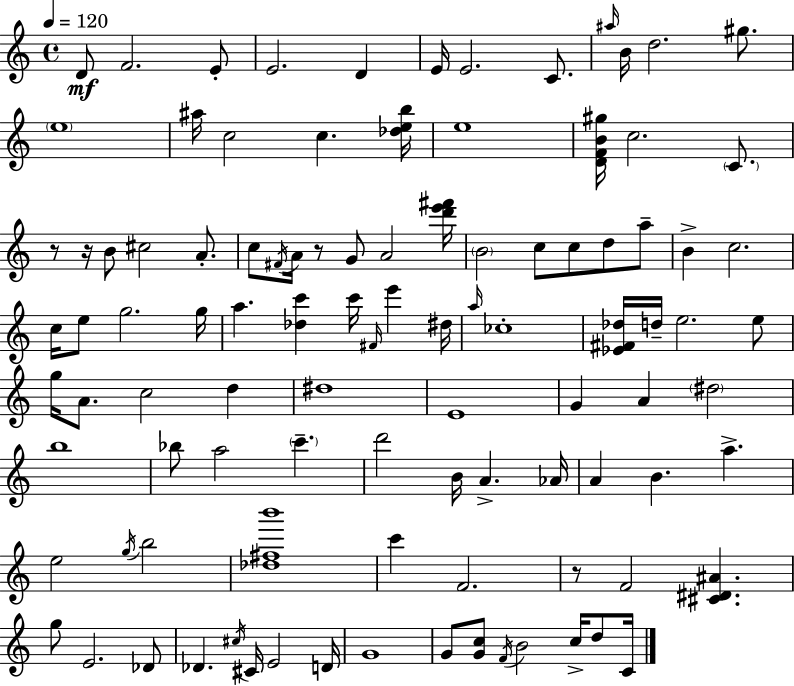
X:1
T:
M:C
L:1/8
Q:1/4=120
K:C
!mf!D F6 .E | E6 D2 | E/2 E6 C3/2 | {^a/2} B/2 d6 ^g3/2 |
e8 | ^a/2 c4 c3 [_deb]/2 | e8 | [DFB^g]/2 c6 C3/2 |
z z/2 B ^c4 .A3/2 | c {/^F/2} A/2 z G A4 [d'e'^f']/2 | B4 c c d !tenuto!a | !accent!B2 c6 |
c/2 e g6 g/2 | a3 [_dc']2 c'/2 {^F/2} e'2 ^d/2 | {a/2} ._c8 | [_E^F_d]/2 !tenuto!=d/2 =e6 =e |
g/2 A3/2 c4 d2 | ^d8 | E8 | G2 A2 ^d4 |
b8 | _b a4 !tenuto!c'3 | d'4 B/2 !accent!A3 _A/2 | A2 B3 !accent!a3 |
e4 {/g/2} b4 | [_d^fb']8 | c'2 F6 | z F4 [^C^D^A]3 |
g E6 _D | _D3 {/^c/2} ^C/2 E4 =D/2 | G8 | G [Gc] {/F/2} B4 !accent!c/2 d C/2 |]